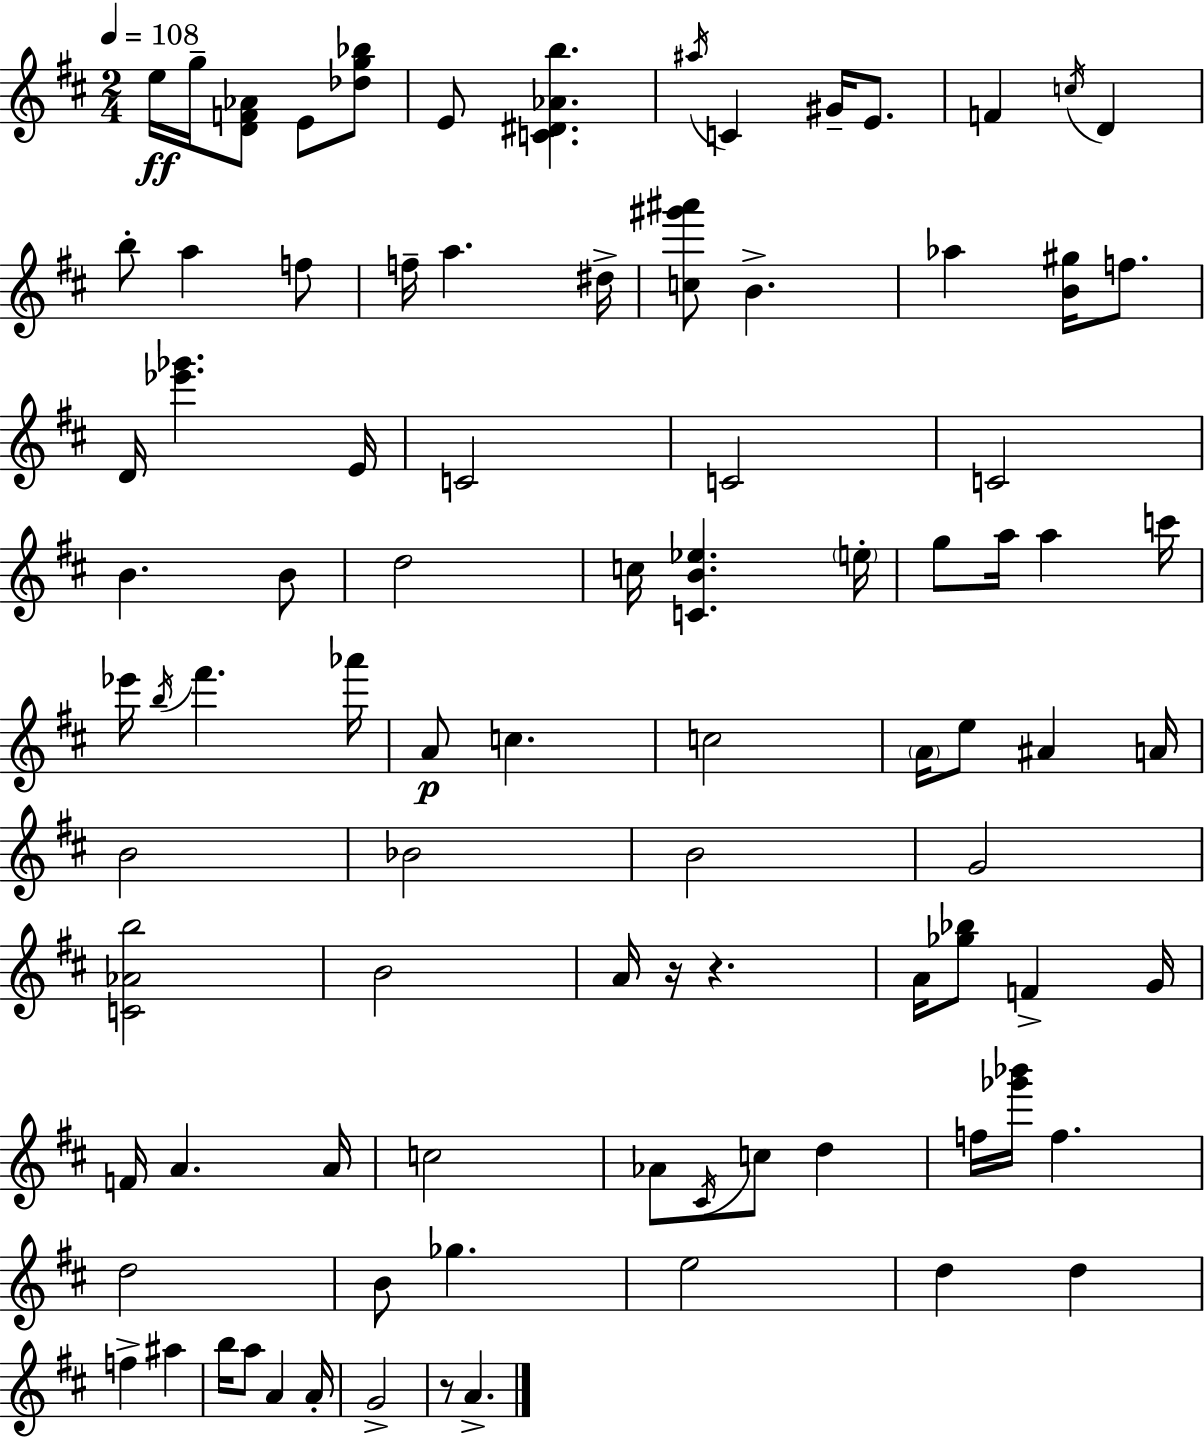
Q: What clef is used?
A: treble